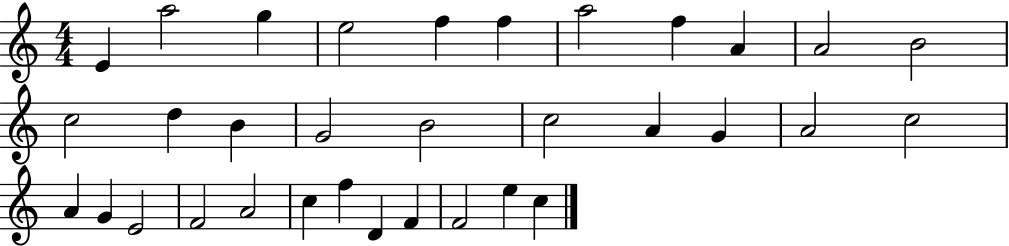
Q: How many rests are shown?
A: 0